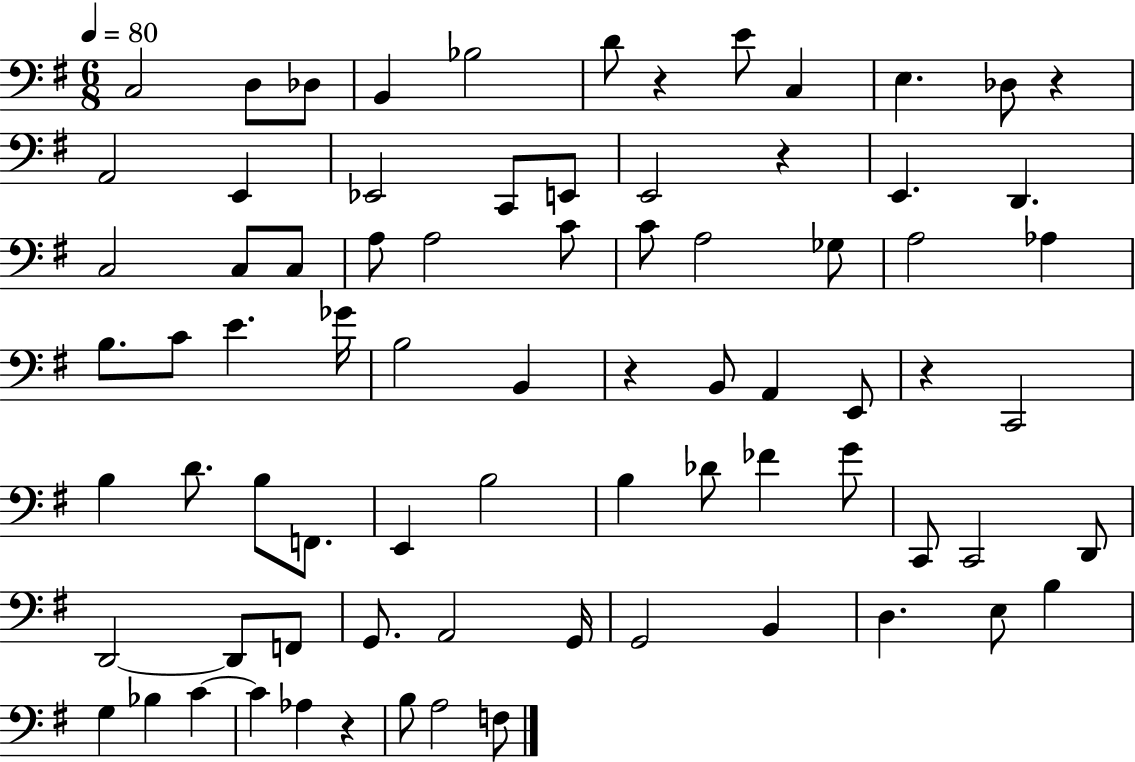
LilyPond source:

{
  \clef bass
  \numericTimeSignature
  \time 6/8
  \key g \major
  \tempo 4 = 80
  c2 d8 des8 | b,4 bes2 | d'8 r4 e'8 c4 | e4. des8 r4 | \break a,2 e,4 | ees,2 c,8 e,8 | e,2 r4 | e,4. d,4. | \break c2 c8 c8 | a8 a2 c'8 | c'8 a2 ges8 | a2 aes4 | \break b8. c'8 e'4. ges'16 | b2 b,4 | r4 b,8 a,4 e,8 | r4 c,2 | \break b4 d'8. b8 f,8. | e,4 b2 | b4 des'8 fes'4 g'8 | c,8 c,2 d,8 | \break d,2~ d,8 f,8 | g,8. a,2 g,16 | g,2 b,4 | d4. e8 b4 | \break g4 bes4 c'4~ | c'4 aes4 r4 | b8 a2 f8 | \bar "|."
}